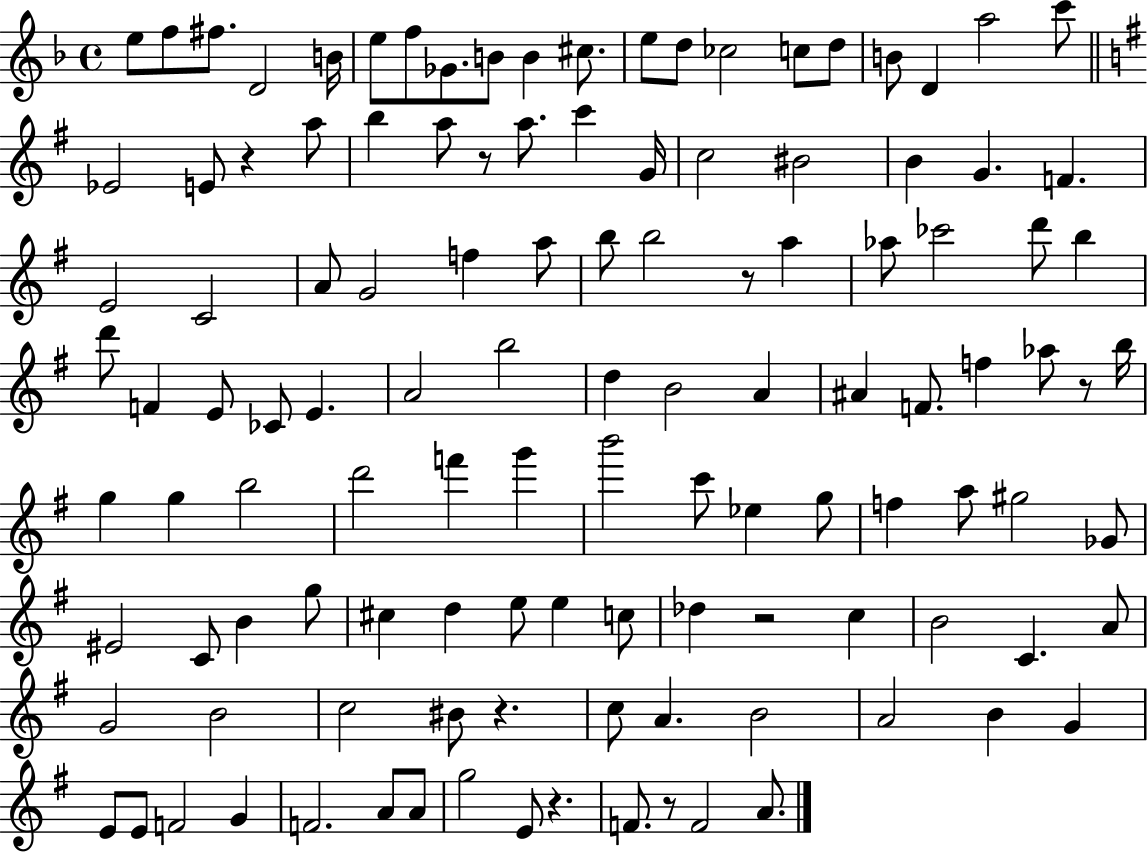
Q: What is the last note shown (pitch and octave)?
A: A4